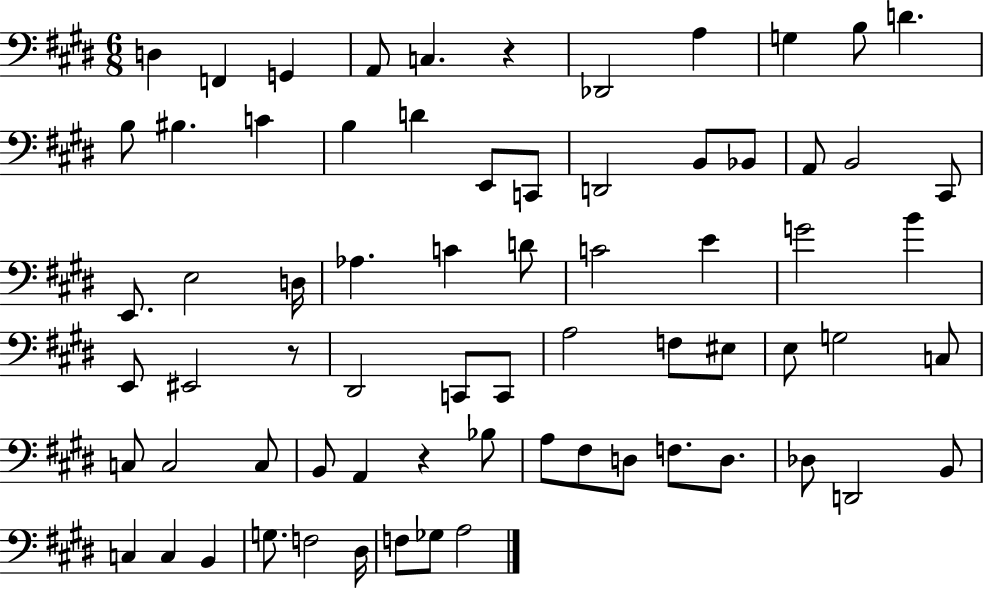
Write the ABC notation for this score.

X:1
T:
M:6/8
L:1/8
K:E clef=bass
=D,2 =F,,2 =G,,2 | A,, =C,3 z2 | _D,,4 A,2 | =G,2 B, =D3 |
B, ^B,3 =C2 | B,2 =D2 E,, =C,, | =D,,4 B,, _B,, | A,, B,,4 C,, |
E,,3/2 E,4 =D,/2 | _A,3 =C2 =D | =C4 E2 | =G4 B2 |
E,, ^E,,4 z | D,,4 =C,, =C,, | A,4 =F, ^E, | E, =G,4 =C, |
=C, =C,4 =C, | B,, A,,2 z2 _B, | A, F, =D, =F,3/2 =D,3/2 | _D, =D,,4 B,, |
=C,2 =C,2 B,,2 | =G,3/2 =F,4 D,/2 | =F, _G, A,4 |]